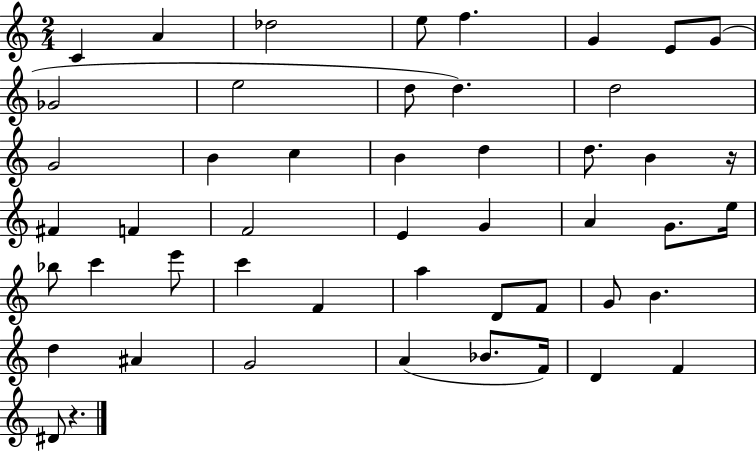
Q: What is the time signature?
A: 2/4